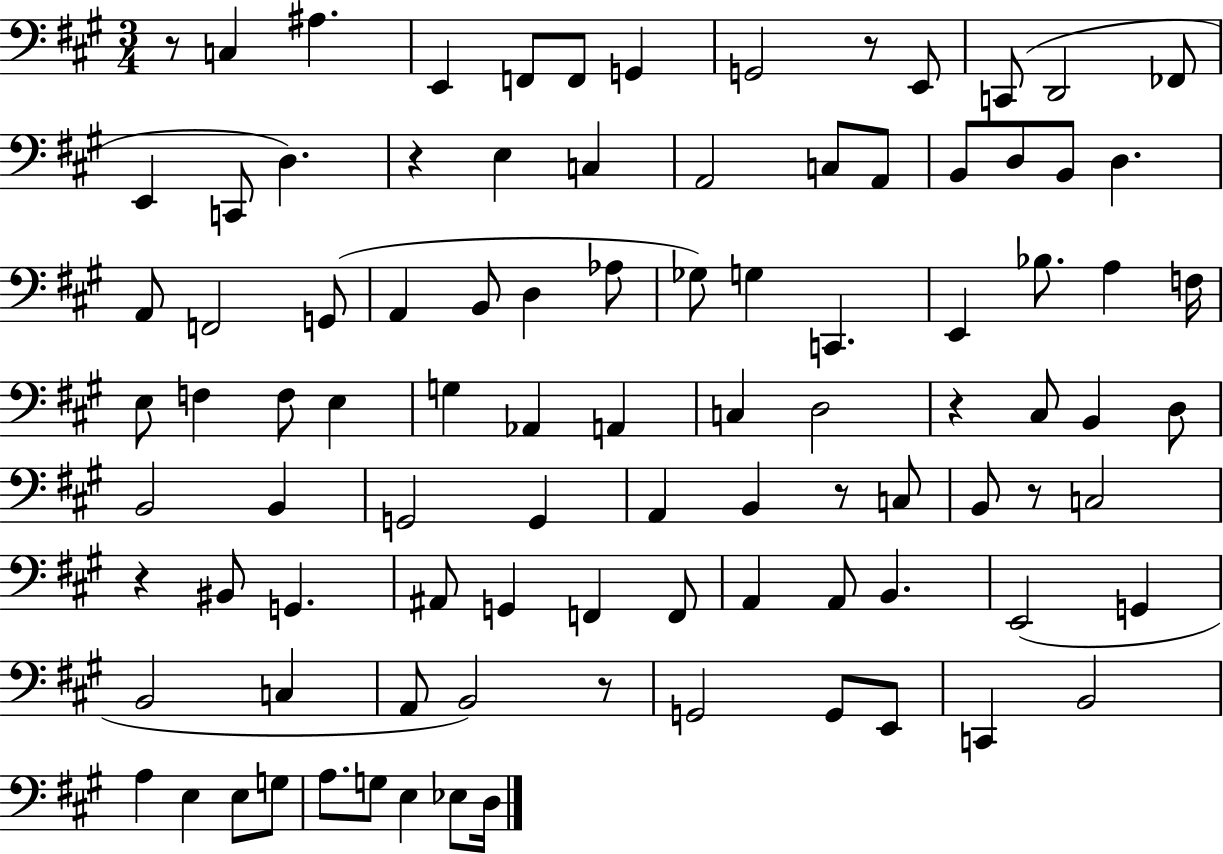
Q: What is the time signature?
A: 3/4